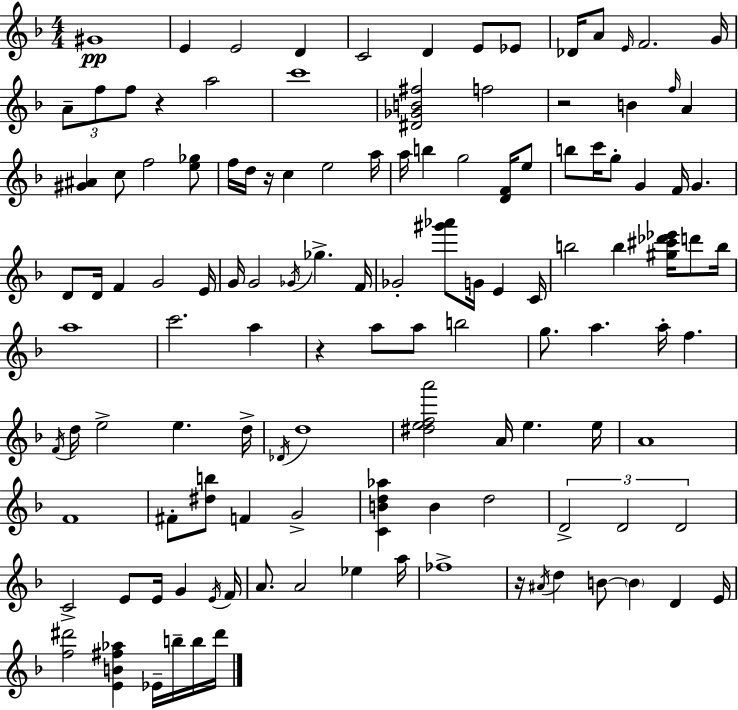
X:1
T:
M:4/4
L:1/8
K:Dm
!pp!^G8 | E2 E4 D2 | C4 D2 E _E | _D/2 A {E/2} F6 G/2 |
(3!tenuto!A f f z2 a4 | c'8 | [^D_G=B^f]4 =f4 | z4 =B2 {f/2} A2 |
[^G^A]2 c f4 [e_g] | f/2 d/2 z/2 c2 e4 a/2 | a/2 =b2 g4 [DF]/2 e | =b c'/2 .g G2 F/2 G3 |
D D/2 F2 G4 E/2 | G/2 G4 {/_G/2} !accent!_g3 F/2 | ._G4 [^g'_a'] =G/2 E2 C/2 | =b4 =b2 [^g^c'_d'_e']/2 =d' =b/2 |
a8 | c'6 a2 | z2 a a =b4 | g3/2 a3 .a/2 f3 |
{/F/2} d/2 !accent!e4 e3 !accent!d/2 | {/_D/2} =d8 | [^defa']4 A/2 e3 e/2 | A8 |
F8 | .^F [^d=b] =F2 !accent!G4 | [C=Bd_a]2 =B2 d4 | (3!accent!D4 D4 D4 |
!accent!C4 E E/2 G2 {/E/2} F/2 | A3/2 A4 _e2 a/2 | !accent!_f8 | z/2 {/^A/2} d2 =B- =B2 D2 E/2 |
[f^d']4 [E=B^f_a]2 !tenuto!_E/2 !tenuto!=b/2 =b/2 ^d'/2 |]